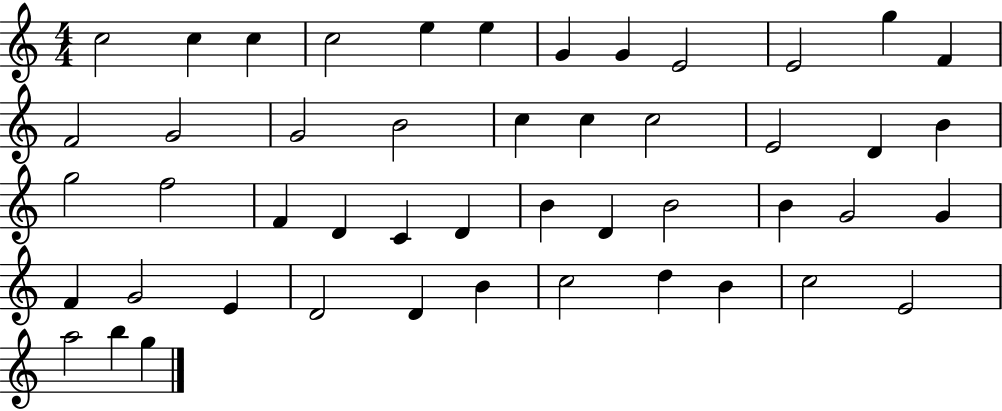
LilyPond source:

{
  \clef treble
  \numericTimeSignature
  \time 4/4
  \key c \major
  c''2 c''4 c''4 | c''2 e''4 e''4 | g'4 g'4 e'2 | e'2 g''4 f'4 | \break f'2 g'2 | g'2 b'2 | c''4 c''4 c''2 | e'2 d'4 b'4 | \break g''2 f''2 | f'4 d'4 c'4 d'4 | b'4 d'4 b'2 | b'4 g'2 g'4 | \break f'4 g'2 e'4 | d'2 d'4 b'4 | c''2 d''4 b'4 | c''2 e'2 | \break a''2 b''4 g''4 | \bar "|."
}